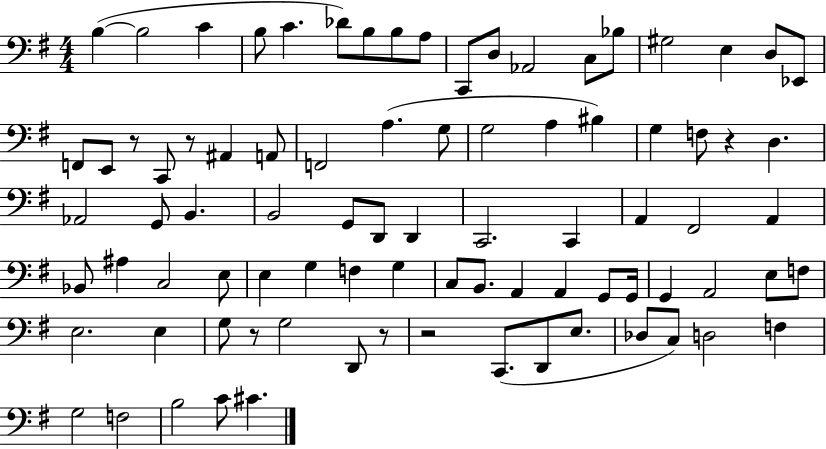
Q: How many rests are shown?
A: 6